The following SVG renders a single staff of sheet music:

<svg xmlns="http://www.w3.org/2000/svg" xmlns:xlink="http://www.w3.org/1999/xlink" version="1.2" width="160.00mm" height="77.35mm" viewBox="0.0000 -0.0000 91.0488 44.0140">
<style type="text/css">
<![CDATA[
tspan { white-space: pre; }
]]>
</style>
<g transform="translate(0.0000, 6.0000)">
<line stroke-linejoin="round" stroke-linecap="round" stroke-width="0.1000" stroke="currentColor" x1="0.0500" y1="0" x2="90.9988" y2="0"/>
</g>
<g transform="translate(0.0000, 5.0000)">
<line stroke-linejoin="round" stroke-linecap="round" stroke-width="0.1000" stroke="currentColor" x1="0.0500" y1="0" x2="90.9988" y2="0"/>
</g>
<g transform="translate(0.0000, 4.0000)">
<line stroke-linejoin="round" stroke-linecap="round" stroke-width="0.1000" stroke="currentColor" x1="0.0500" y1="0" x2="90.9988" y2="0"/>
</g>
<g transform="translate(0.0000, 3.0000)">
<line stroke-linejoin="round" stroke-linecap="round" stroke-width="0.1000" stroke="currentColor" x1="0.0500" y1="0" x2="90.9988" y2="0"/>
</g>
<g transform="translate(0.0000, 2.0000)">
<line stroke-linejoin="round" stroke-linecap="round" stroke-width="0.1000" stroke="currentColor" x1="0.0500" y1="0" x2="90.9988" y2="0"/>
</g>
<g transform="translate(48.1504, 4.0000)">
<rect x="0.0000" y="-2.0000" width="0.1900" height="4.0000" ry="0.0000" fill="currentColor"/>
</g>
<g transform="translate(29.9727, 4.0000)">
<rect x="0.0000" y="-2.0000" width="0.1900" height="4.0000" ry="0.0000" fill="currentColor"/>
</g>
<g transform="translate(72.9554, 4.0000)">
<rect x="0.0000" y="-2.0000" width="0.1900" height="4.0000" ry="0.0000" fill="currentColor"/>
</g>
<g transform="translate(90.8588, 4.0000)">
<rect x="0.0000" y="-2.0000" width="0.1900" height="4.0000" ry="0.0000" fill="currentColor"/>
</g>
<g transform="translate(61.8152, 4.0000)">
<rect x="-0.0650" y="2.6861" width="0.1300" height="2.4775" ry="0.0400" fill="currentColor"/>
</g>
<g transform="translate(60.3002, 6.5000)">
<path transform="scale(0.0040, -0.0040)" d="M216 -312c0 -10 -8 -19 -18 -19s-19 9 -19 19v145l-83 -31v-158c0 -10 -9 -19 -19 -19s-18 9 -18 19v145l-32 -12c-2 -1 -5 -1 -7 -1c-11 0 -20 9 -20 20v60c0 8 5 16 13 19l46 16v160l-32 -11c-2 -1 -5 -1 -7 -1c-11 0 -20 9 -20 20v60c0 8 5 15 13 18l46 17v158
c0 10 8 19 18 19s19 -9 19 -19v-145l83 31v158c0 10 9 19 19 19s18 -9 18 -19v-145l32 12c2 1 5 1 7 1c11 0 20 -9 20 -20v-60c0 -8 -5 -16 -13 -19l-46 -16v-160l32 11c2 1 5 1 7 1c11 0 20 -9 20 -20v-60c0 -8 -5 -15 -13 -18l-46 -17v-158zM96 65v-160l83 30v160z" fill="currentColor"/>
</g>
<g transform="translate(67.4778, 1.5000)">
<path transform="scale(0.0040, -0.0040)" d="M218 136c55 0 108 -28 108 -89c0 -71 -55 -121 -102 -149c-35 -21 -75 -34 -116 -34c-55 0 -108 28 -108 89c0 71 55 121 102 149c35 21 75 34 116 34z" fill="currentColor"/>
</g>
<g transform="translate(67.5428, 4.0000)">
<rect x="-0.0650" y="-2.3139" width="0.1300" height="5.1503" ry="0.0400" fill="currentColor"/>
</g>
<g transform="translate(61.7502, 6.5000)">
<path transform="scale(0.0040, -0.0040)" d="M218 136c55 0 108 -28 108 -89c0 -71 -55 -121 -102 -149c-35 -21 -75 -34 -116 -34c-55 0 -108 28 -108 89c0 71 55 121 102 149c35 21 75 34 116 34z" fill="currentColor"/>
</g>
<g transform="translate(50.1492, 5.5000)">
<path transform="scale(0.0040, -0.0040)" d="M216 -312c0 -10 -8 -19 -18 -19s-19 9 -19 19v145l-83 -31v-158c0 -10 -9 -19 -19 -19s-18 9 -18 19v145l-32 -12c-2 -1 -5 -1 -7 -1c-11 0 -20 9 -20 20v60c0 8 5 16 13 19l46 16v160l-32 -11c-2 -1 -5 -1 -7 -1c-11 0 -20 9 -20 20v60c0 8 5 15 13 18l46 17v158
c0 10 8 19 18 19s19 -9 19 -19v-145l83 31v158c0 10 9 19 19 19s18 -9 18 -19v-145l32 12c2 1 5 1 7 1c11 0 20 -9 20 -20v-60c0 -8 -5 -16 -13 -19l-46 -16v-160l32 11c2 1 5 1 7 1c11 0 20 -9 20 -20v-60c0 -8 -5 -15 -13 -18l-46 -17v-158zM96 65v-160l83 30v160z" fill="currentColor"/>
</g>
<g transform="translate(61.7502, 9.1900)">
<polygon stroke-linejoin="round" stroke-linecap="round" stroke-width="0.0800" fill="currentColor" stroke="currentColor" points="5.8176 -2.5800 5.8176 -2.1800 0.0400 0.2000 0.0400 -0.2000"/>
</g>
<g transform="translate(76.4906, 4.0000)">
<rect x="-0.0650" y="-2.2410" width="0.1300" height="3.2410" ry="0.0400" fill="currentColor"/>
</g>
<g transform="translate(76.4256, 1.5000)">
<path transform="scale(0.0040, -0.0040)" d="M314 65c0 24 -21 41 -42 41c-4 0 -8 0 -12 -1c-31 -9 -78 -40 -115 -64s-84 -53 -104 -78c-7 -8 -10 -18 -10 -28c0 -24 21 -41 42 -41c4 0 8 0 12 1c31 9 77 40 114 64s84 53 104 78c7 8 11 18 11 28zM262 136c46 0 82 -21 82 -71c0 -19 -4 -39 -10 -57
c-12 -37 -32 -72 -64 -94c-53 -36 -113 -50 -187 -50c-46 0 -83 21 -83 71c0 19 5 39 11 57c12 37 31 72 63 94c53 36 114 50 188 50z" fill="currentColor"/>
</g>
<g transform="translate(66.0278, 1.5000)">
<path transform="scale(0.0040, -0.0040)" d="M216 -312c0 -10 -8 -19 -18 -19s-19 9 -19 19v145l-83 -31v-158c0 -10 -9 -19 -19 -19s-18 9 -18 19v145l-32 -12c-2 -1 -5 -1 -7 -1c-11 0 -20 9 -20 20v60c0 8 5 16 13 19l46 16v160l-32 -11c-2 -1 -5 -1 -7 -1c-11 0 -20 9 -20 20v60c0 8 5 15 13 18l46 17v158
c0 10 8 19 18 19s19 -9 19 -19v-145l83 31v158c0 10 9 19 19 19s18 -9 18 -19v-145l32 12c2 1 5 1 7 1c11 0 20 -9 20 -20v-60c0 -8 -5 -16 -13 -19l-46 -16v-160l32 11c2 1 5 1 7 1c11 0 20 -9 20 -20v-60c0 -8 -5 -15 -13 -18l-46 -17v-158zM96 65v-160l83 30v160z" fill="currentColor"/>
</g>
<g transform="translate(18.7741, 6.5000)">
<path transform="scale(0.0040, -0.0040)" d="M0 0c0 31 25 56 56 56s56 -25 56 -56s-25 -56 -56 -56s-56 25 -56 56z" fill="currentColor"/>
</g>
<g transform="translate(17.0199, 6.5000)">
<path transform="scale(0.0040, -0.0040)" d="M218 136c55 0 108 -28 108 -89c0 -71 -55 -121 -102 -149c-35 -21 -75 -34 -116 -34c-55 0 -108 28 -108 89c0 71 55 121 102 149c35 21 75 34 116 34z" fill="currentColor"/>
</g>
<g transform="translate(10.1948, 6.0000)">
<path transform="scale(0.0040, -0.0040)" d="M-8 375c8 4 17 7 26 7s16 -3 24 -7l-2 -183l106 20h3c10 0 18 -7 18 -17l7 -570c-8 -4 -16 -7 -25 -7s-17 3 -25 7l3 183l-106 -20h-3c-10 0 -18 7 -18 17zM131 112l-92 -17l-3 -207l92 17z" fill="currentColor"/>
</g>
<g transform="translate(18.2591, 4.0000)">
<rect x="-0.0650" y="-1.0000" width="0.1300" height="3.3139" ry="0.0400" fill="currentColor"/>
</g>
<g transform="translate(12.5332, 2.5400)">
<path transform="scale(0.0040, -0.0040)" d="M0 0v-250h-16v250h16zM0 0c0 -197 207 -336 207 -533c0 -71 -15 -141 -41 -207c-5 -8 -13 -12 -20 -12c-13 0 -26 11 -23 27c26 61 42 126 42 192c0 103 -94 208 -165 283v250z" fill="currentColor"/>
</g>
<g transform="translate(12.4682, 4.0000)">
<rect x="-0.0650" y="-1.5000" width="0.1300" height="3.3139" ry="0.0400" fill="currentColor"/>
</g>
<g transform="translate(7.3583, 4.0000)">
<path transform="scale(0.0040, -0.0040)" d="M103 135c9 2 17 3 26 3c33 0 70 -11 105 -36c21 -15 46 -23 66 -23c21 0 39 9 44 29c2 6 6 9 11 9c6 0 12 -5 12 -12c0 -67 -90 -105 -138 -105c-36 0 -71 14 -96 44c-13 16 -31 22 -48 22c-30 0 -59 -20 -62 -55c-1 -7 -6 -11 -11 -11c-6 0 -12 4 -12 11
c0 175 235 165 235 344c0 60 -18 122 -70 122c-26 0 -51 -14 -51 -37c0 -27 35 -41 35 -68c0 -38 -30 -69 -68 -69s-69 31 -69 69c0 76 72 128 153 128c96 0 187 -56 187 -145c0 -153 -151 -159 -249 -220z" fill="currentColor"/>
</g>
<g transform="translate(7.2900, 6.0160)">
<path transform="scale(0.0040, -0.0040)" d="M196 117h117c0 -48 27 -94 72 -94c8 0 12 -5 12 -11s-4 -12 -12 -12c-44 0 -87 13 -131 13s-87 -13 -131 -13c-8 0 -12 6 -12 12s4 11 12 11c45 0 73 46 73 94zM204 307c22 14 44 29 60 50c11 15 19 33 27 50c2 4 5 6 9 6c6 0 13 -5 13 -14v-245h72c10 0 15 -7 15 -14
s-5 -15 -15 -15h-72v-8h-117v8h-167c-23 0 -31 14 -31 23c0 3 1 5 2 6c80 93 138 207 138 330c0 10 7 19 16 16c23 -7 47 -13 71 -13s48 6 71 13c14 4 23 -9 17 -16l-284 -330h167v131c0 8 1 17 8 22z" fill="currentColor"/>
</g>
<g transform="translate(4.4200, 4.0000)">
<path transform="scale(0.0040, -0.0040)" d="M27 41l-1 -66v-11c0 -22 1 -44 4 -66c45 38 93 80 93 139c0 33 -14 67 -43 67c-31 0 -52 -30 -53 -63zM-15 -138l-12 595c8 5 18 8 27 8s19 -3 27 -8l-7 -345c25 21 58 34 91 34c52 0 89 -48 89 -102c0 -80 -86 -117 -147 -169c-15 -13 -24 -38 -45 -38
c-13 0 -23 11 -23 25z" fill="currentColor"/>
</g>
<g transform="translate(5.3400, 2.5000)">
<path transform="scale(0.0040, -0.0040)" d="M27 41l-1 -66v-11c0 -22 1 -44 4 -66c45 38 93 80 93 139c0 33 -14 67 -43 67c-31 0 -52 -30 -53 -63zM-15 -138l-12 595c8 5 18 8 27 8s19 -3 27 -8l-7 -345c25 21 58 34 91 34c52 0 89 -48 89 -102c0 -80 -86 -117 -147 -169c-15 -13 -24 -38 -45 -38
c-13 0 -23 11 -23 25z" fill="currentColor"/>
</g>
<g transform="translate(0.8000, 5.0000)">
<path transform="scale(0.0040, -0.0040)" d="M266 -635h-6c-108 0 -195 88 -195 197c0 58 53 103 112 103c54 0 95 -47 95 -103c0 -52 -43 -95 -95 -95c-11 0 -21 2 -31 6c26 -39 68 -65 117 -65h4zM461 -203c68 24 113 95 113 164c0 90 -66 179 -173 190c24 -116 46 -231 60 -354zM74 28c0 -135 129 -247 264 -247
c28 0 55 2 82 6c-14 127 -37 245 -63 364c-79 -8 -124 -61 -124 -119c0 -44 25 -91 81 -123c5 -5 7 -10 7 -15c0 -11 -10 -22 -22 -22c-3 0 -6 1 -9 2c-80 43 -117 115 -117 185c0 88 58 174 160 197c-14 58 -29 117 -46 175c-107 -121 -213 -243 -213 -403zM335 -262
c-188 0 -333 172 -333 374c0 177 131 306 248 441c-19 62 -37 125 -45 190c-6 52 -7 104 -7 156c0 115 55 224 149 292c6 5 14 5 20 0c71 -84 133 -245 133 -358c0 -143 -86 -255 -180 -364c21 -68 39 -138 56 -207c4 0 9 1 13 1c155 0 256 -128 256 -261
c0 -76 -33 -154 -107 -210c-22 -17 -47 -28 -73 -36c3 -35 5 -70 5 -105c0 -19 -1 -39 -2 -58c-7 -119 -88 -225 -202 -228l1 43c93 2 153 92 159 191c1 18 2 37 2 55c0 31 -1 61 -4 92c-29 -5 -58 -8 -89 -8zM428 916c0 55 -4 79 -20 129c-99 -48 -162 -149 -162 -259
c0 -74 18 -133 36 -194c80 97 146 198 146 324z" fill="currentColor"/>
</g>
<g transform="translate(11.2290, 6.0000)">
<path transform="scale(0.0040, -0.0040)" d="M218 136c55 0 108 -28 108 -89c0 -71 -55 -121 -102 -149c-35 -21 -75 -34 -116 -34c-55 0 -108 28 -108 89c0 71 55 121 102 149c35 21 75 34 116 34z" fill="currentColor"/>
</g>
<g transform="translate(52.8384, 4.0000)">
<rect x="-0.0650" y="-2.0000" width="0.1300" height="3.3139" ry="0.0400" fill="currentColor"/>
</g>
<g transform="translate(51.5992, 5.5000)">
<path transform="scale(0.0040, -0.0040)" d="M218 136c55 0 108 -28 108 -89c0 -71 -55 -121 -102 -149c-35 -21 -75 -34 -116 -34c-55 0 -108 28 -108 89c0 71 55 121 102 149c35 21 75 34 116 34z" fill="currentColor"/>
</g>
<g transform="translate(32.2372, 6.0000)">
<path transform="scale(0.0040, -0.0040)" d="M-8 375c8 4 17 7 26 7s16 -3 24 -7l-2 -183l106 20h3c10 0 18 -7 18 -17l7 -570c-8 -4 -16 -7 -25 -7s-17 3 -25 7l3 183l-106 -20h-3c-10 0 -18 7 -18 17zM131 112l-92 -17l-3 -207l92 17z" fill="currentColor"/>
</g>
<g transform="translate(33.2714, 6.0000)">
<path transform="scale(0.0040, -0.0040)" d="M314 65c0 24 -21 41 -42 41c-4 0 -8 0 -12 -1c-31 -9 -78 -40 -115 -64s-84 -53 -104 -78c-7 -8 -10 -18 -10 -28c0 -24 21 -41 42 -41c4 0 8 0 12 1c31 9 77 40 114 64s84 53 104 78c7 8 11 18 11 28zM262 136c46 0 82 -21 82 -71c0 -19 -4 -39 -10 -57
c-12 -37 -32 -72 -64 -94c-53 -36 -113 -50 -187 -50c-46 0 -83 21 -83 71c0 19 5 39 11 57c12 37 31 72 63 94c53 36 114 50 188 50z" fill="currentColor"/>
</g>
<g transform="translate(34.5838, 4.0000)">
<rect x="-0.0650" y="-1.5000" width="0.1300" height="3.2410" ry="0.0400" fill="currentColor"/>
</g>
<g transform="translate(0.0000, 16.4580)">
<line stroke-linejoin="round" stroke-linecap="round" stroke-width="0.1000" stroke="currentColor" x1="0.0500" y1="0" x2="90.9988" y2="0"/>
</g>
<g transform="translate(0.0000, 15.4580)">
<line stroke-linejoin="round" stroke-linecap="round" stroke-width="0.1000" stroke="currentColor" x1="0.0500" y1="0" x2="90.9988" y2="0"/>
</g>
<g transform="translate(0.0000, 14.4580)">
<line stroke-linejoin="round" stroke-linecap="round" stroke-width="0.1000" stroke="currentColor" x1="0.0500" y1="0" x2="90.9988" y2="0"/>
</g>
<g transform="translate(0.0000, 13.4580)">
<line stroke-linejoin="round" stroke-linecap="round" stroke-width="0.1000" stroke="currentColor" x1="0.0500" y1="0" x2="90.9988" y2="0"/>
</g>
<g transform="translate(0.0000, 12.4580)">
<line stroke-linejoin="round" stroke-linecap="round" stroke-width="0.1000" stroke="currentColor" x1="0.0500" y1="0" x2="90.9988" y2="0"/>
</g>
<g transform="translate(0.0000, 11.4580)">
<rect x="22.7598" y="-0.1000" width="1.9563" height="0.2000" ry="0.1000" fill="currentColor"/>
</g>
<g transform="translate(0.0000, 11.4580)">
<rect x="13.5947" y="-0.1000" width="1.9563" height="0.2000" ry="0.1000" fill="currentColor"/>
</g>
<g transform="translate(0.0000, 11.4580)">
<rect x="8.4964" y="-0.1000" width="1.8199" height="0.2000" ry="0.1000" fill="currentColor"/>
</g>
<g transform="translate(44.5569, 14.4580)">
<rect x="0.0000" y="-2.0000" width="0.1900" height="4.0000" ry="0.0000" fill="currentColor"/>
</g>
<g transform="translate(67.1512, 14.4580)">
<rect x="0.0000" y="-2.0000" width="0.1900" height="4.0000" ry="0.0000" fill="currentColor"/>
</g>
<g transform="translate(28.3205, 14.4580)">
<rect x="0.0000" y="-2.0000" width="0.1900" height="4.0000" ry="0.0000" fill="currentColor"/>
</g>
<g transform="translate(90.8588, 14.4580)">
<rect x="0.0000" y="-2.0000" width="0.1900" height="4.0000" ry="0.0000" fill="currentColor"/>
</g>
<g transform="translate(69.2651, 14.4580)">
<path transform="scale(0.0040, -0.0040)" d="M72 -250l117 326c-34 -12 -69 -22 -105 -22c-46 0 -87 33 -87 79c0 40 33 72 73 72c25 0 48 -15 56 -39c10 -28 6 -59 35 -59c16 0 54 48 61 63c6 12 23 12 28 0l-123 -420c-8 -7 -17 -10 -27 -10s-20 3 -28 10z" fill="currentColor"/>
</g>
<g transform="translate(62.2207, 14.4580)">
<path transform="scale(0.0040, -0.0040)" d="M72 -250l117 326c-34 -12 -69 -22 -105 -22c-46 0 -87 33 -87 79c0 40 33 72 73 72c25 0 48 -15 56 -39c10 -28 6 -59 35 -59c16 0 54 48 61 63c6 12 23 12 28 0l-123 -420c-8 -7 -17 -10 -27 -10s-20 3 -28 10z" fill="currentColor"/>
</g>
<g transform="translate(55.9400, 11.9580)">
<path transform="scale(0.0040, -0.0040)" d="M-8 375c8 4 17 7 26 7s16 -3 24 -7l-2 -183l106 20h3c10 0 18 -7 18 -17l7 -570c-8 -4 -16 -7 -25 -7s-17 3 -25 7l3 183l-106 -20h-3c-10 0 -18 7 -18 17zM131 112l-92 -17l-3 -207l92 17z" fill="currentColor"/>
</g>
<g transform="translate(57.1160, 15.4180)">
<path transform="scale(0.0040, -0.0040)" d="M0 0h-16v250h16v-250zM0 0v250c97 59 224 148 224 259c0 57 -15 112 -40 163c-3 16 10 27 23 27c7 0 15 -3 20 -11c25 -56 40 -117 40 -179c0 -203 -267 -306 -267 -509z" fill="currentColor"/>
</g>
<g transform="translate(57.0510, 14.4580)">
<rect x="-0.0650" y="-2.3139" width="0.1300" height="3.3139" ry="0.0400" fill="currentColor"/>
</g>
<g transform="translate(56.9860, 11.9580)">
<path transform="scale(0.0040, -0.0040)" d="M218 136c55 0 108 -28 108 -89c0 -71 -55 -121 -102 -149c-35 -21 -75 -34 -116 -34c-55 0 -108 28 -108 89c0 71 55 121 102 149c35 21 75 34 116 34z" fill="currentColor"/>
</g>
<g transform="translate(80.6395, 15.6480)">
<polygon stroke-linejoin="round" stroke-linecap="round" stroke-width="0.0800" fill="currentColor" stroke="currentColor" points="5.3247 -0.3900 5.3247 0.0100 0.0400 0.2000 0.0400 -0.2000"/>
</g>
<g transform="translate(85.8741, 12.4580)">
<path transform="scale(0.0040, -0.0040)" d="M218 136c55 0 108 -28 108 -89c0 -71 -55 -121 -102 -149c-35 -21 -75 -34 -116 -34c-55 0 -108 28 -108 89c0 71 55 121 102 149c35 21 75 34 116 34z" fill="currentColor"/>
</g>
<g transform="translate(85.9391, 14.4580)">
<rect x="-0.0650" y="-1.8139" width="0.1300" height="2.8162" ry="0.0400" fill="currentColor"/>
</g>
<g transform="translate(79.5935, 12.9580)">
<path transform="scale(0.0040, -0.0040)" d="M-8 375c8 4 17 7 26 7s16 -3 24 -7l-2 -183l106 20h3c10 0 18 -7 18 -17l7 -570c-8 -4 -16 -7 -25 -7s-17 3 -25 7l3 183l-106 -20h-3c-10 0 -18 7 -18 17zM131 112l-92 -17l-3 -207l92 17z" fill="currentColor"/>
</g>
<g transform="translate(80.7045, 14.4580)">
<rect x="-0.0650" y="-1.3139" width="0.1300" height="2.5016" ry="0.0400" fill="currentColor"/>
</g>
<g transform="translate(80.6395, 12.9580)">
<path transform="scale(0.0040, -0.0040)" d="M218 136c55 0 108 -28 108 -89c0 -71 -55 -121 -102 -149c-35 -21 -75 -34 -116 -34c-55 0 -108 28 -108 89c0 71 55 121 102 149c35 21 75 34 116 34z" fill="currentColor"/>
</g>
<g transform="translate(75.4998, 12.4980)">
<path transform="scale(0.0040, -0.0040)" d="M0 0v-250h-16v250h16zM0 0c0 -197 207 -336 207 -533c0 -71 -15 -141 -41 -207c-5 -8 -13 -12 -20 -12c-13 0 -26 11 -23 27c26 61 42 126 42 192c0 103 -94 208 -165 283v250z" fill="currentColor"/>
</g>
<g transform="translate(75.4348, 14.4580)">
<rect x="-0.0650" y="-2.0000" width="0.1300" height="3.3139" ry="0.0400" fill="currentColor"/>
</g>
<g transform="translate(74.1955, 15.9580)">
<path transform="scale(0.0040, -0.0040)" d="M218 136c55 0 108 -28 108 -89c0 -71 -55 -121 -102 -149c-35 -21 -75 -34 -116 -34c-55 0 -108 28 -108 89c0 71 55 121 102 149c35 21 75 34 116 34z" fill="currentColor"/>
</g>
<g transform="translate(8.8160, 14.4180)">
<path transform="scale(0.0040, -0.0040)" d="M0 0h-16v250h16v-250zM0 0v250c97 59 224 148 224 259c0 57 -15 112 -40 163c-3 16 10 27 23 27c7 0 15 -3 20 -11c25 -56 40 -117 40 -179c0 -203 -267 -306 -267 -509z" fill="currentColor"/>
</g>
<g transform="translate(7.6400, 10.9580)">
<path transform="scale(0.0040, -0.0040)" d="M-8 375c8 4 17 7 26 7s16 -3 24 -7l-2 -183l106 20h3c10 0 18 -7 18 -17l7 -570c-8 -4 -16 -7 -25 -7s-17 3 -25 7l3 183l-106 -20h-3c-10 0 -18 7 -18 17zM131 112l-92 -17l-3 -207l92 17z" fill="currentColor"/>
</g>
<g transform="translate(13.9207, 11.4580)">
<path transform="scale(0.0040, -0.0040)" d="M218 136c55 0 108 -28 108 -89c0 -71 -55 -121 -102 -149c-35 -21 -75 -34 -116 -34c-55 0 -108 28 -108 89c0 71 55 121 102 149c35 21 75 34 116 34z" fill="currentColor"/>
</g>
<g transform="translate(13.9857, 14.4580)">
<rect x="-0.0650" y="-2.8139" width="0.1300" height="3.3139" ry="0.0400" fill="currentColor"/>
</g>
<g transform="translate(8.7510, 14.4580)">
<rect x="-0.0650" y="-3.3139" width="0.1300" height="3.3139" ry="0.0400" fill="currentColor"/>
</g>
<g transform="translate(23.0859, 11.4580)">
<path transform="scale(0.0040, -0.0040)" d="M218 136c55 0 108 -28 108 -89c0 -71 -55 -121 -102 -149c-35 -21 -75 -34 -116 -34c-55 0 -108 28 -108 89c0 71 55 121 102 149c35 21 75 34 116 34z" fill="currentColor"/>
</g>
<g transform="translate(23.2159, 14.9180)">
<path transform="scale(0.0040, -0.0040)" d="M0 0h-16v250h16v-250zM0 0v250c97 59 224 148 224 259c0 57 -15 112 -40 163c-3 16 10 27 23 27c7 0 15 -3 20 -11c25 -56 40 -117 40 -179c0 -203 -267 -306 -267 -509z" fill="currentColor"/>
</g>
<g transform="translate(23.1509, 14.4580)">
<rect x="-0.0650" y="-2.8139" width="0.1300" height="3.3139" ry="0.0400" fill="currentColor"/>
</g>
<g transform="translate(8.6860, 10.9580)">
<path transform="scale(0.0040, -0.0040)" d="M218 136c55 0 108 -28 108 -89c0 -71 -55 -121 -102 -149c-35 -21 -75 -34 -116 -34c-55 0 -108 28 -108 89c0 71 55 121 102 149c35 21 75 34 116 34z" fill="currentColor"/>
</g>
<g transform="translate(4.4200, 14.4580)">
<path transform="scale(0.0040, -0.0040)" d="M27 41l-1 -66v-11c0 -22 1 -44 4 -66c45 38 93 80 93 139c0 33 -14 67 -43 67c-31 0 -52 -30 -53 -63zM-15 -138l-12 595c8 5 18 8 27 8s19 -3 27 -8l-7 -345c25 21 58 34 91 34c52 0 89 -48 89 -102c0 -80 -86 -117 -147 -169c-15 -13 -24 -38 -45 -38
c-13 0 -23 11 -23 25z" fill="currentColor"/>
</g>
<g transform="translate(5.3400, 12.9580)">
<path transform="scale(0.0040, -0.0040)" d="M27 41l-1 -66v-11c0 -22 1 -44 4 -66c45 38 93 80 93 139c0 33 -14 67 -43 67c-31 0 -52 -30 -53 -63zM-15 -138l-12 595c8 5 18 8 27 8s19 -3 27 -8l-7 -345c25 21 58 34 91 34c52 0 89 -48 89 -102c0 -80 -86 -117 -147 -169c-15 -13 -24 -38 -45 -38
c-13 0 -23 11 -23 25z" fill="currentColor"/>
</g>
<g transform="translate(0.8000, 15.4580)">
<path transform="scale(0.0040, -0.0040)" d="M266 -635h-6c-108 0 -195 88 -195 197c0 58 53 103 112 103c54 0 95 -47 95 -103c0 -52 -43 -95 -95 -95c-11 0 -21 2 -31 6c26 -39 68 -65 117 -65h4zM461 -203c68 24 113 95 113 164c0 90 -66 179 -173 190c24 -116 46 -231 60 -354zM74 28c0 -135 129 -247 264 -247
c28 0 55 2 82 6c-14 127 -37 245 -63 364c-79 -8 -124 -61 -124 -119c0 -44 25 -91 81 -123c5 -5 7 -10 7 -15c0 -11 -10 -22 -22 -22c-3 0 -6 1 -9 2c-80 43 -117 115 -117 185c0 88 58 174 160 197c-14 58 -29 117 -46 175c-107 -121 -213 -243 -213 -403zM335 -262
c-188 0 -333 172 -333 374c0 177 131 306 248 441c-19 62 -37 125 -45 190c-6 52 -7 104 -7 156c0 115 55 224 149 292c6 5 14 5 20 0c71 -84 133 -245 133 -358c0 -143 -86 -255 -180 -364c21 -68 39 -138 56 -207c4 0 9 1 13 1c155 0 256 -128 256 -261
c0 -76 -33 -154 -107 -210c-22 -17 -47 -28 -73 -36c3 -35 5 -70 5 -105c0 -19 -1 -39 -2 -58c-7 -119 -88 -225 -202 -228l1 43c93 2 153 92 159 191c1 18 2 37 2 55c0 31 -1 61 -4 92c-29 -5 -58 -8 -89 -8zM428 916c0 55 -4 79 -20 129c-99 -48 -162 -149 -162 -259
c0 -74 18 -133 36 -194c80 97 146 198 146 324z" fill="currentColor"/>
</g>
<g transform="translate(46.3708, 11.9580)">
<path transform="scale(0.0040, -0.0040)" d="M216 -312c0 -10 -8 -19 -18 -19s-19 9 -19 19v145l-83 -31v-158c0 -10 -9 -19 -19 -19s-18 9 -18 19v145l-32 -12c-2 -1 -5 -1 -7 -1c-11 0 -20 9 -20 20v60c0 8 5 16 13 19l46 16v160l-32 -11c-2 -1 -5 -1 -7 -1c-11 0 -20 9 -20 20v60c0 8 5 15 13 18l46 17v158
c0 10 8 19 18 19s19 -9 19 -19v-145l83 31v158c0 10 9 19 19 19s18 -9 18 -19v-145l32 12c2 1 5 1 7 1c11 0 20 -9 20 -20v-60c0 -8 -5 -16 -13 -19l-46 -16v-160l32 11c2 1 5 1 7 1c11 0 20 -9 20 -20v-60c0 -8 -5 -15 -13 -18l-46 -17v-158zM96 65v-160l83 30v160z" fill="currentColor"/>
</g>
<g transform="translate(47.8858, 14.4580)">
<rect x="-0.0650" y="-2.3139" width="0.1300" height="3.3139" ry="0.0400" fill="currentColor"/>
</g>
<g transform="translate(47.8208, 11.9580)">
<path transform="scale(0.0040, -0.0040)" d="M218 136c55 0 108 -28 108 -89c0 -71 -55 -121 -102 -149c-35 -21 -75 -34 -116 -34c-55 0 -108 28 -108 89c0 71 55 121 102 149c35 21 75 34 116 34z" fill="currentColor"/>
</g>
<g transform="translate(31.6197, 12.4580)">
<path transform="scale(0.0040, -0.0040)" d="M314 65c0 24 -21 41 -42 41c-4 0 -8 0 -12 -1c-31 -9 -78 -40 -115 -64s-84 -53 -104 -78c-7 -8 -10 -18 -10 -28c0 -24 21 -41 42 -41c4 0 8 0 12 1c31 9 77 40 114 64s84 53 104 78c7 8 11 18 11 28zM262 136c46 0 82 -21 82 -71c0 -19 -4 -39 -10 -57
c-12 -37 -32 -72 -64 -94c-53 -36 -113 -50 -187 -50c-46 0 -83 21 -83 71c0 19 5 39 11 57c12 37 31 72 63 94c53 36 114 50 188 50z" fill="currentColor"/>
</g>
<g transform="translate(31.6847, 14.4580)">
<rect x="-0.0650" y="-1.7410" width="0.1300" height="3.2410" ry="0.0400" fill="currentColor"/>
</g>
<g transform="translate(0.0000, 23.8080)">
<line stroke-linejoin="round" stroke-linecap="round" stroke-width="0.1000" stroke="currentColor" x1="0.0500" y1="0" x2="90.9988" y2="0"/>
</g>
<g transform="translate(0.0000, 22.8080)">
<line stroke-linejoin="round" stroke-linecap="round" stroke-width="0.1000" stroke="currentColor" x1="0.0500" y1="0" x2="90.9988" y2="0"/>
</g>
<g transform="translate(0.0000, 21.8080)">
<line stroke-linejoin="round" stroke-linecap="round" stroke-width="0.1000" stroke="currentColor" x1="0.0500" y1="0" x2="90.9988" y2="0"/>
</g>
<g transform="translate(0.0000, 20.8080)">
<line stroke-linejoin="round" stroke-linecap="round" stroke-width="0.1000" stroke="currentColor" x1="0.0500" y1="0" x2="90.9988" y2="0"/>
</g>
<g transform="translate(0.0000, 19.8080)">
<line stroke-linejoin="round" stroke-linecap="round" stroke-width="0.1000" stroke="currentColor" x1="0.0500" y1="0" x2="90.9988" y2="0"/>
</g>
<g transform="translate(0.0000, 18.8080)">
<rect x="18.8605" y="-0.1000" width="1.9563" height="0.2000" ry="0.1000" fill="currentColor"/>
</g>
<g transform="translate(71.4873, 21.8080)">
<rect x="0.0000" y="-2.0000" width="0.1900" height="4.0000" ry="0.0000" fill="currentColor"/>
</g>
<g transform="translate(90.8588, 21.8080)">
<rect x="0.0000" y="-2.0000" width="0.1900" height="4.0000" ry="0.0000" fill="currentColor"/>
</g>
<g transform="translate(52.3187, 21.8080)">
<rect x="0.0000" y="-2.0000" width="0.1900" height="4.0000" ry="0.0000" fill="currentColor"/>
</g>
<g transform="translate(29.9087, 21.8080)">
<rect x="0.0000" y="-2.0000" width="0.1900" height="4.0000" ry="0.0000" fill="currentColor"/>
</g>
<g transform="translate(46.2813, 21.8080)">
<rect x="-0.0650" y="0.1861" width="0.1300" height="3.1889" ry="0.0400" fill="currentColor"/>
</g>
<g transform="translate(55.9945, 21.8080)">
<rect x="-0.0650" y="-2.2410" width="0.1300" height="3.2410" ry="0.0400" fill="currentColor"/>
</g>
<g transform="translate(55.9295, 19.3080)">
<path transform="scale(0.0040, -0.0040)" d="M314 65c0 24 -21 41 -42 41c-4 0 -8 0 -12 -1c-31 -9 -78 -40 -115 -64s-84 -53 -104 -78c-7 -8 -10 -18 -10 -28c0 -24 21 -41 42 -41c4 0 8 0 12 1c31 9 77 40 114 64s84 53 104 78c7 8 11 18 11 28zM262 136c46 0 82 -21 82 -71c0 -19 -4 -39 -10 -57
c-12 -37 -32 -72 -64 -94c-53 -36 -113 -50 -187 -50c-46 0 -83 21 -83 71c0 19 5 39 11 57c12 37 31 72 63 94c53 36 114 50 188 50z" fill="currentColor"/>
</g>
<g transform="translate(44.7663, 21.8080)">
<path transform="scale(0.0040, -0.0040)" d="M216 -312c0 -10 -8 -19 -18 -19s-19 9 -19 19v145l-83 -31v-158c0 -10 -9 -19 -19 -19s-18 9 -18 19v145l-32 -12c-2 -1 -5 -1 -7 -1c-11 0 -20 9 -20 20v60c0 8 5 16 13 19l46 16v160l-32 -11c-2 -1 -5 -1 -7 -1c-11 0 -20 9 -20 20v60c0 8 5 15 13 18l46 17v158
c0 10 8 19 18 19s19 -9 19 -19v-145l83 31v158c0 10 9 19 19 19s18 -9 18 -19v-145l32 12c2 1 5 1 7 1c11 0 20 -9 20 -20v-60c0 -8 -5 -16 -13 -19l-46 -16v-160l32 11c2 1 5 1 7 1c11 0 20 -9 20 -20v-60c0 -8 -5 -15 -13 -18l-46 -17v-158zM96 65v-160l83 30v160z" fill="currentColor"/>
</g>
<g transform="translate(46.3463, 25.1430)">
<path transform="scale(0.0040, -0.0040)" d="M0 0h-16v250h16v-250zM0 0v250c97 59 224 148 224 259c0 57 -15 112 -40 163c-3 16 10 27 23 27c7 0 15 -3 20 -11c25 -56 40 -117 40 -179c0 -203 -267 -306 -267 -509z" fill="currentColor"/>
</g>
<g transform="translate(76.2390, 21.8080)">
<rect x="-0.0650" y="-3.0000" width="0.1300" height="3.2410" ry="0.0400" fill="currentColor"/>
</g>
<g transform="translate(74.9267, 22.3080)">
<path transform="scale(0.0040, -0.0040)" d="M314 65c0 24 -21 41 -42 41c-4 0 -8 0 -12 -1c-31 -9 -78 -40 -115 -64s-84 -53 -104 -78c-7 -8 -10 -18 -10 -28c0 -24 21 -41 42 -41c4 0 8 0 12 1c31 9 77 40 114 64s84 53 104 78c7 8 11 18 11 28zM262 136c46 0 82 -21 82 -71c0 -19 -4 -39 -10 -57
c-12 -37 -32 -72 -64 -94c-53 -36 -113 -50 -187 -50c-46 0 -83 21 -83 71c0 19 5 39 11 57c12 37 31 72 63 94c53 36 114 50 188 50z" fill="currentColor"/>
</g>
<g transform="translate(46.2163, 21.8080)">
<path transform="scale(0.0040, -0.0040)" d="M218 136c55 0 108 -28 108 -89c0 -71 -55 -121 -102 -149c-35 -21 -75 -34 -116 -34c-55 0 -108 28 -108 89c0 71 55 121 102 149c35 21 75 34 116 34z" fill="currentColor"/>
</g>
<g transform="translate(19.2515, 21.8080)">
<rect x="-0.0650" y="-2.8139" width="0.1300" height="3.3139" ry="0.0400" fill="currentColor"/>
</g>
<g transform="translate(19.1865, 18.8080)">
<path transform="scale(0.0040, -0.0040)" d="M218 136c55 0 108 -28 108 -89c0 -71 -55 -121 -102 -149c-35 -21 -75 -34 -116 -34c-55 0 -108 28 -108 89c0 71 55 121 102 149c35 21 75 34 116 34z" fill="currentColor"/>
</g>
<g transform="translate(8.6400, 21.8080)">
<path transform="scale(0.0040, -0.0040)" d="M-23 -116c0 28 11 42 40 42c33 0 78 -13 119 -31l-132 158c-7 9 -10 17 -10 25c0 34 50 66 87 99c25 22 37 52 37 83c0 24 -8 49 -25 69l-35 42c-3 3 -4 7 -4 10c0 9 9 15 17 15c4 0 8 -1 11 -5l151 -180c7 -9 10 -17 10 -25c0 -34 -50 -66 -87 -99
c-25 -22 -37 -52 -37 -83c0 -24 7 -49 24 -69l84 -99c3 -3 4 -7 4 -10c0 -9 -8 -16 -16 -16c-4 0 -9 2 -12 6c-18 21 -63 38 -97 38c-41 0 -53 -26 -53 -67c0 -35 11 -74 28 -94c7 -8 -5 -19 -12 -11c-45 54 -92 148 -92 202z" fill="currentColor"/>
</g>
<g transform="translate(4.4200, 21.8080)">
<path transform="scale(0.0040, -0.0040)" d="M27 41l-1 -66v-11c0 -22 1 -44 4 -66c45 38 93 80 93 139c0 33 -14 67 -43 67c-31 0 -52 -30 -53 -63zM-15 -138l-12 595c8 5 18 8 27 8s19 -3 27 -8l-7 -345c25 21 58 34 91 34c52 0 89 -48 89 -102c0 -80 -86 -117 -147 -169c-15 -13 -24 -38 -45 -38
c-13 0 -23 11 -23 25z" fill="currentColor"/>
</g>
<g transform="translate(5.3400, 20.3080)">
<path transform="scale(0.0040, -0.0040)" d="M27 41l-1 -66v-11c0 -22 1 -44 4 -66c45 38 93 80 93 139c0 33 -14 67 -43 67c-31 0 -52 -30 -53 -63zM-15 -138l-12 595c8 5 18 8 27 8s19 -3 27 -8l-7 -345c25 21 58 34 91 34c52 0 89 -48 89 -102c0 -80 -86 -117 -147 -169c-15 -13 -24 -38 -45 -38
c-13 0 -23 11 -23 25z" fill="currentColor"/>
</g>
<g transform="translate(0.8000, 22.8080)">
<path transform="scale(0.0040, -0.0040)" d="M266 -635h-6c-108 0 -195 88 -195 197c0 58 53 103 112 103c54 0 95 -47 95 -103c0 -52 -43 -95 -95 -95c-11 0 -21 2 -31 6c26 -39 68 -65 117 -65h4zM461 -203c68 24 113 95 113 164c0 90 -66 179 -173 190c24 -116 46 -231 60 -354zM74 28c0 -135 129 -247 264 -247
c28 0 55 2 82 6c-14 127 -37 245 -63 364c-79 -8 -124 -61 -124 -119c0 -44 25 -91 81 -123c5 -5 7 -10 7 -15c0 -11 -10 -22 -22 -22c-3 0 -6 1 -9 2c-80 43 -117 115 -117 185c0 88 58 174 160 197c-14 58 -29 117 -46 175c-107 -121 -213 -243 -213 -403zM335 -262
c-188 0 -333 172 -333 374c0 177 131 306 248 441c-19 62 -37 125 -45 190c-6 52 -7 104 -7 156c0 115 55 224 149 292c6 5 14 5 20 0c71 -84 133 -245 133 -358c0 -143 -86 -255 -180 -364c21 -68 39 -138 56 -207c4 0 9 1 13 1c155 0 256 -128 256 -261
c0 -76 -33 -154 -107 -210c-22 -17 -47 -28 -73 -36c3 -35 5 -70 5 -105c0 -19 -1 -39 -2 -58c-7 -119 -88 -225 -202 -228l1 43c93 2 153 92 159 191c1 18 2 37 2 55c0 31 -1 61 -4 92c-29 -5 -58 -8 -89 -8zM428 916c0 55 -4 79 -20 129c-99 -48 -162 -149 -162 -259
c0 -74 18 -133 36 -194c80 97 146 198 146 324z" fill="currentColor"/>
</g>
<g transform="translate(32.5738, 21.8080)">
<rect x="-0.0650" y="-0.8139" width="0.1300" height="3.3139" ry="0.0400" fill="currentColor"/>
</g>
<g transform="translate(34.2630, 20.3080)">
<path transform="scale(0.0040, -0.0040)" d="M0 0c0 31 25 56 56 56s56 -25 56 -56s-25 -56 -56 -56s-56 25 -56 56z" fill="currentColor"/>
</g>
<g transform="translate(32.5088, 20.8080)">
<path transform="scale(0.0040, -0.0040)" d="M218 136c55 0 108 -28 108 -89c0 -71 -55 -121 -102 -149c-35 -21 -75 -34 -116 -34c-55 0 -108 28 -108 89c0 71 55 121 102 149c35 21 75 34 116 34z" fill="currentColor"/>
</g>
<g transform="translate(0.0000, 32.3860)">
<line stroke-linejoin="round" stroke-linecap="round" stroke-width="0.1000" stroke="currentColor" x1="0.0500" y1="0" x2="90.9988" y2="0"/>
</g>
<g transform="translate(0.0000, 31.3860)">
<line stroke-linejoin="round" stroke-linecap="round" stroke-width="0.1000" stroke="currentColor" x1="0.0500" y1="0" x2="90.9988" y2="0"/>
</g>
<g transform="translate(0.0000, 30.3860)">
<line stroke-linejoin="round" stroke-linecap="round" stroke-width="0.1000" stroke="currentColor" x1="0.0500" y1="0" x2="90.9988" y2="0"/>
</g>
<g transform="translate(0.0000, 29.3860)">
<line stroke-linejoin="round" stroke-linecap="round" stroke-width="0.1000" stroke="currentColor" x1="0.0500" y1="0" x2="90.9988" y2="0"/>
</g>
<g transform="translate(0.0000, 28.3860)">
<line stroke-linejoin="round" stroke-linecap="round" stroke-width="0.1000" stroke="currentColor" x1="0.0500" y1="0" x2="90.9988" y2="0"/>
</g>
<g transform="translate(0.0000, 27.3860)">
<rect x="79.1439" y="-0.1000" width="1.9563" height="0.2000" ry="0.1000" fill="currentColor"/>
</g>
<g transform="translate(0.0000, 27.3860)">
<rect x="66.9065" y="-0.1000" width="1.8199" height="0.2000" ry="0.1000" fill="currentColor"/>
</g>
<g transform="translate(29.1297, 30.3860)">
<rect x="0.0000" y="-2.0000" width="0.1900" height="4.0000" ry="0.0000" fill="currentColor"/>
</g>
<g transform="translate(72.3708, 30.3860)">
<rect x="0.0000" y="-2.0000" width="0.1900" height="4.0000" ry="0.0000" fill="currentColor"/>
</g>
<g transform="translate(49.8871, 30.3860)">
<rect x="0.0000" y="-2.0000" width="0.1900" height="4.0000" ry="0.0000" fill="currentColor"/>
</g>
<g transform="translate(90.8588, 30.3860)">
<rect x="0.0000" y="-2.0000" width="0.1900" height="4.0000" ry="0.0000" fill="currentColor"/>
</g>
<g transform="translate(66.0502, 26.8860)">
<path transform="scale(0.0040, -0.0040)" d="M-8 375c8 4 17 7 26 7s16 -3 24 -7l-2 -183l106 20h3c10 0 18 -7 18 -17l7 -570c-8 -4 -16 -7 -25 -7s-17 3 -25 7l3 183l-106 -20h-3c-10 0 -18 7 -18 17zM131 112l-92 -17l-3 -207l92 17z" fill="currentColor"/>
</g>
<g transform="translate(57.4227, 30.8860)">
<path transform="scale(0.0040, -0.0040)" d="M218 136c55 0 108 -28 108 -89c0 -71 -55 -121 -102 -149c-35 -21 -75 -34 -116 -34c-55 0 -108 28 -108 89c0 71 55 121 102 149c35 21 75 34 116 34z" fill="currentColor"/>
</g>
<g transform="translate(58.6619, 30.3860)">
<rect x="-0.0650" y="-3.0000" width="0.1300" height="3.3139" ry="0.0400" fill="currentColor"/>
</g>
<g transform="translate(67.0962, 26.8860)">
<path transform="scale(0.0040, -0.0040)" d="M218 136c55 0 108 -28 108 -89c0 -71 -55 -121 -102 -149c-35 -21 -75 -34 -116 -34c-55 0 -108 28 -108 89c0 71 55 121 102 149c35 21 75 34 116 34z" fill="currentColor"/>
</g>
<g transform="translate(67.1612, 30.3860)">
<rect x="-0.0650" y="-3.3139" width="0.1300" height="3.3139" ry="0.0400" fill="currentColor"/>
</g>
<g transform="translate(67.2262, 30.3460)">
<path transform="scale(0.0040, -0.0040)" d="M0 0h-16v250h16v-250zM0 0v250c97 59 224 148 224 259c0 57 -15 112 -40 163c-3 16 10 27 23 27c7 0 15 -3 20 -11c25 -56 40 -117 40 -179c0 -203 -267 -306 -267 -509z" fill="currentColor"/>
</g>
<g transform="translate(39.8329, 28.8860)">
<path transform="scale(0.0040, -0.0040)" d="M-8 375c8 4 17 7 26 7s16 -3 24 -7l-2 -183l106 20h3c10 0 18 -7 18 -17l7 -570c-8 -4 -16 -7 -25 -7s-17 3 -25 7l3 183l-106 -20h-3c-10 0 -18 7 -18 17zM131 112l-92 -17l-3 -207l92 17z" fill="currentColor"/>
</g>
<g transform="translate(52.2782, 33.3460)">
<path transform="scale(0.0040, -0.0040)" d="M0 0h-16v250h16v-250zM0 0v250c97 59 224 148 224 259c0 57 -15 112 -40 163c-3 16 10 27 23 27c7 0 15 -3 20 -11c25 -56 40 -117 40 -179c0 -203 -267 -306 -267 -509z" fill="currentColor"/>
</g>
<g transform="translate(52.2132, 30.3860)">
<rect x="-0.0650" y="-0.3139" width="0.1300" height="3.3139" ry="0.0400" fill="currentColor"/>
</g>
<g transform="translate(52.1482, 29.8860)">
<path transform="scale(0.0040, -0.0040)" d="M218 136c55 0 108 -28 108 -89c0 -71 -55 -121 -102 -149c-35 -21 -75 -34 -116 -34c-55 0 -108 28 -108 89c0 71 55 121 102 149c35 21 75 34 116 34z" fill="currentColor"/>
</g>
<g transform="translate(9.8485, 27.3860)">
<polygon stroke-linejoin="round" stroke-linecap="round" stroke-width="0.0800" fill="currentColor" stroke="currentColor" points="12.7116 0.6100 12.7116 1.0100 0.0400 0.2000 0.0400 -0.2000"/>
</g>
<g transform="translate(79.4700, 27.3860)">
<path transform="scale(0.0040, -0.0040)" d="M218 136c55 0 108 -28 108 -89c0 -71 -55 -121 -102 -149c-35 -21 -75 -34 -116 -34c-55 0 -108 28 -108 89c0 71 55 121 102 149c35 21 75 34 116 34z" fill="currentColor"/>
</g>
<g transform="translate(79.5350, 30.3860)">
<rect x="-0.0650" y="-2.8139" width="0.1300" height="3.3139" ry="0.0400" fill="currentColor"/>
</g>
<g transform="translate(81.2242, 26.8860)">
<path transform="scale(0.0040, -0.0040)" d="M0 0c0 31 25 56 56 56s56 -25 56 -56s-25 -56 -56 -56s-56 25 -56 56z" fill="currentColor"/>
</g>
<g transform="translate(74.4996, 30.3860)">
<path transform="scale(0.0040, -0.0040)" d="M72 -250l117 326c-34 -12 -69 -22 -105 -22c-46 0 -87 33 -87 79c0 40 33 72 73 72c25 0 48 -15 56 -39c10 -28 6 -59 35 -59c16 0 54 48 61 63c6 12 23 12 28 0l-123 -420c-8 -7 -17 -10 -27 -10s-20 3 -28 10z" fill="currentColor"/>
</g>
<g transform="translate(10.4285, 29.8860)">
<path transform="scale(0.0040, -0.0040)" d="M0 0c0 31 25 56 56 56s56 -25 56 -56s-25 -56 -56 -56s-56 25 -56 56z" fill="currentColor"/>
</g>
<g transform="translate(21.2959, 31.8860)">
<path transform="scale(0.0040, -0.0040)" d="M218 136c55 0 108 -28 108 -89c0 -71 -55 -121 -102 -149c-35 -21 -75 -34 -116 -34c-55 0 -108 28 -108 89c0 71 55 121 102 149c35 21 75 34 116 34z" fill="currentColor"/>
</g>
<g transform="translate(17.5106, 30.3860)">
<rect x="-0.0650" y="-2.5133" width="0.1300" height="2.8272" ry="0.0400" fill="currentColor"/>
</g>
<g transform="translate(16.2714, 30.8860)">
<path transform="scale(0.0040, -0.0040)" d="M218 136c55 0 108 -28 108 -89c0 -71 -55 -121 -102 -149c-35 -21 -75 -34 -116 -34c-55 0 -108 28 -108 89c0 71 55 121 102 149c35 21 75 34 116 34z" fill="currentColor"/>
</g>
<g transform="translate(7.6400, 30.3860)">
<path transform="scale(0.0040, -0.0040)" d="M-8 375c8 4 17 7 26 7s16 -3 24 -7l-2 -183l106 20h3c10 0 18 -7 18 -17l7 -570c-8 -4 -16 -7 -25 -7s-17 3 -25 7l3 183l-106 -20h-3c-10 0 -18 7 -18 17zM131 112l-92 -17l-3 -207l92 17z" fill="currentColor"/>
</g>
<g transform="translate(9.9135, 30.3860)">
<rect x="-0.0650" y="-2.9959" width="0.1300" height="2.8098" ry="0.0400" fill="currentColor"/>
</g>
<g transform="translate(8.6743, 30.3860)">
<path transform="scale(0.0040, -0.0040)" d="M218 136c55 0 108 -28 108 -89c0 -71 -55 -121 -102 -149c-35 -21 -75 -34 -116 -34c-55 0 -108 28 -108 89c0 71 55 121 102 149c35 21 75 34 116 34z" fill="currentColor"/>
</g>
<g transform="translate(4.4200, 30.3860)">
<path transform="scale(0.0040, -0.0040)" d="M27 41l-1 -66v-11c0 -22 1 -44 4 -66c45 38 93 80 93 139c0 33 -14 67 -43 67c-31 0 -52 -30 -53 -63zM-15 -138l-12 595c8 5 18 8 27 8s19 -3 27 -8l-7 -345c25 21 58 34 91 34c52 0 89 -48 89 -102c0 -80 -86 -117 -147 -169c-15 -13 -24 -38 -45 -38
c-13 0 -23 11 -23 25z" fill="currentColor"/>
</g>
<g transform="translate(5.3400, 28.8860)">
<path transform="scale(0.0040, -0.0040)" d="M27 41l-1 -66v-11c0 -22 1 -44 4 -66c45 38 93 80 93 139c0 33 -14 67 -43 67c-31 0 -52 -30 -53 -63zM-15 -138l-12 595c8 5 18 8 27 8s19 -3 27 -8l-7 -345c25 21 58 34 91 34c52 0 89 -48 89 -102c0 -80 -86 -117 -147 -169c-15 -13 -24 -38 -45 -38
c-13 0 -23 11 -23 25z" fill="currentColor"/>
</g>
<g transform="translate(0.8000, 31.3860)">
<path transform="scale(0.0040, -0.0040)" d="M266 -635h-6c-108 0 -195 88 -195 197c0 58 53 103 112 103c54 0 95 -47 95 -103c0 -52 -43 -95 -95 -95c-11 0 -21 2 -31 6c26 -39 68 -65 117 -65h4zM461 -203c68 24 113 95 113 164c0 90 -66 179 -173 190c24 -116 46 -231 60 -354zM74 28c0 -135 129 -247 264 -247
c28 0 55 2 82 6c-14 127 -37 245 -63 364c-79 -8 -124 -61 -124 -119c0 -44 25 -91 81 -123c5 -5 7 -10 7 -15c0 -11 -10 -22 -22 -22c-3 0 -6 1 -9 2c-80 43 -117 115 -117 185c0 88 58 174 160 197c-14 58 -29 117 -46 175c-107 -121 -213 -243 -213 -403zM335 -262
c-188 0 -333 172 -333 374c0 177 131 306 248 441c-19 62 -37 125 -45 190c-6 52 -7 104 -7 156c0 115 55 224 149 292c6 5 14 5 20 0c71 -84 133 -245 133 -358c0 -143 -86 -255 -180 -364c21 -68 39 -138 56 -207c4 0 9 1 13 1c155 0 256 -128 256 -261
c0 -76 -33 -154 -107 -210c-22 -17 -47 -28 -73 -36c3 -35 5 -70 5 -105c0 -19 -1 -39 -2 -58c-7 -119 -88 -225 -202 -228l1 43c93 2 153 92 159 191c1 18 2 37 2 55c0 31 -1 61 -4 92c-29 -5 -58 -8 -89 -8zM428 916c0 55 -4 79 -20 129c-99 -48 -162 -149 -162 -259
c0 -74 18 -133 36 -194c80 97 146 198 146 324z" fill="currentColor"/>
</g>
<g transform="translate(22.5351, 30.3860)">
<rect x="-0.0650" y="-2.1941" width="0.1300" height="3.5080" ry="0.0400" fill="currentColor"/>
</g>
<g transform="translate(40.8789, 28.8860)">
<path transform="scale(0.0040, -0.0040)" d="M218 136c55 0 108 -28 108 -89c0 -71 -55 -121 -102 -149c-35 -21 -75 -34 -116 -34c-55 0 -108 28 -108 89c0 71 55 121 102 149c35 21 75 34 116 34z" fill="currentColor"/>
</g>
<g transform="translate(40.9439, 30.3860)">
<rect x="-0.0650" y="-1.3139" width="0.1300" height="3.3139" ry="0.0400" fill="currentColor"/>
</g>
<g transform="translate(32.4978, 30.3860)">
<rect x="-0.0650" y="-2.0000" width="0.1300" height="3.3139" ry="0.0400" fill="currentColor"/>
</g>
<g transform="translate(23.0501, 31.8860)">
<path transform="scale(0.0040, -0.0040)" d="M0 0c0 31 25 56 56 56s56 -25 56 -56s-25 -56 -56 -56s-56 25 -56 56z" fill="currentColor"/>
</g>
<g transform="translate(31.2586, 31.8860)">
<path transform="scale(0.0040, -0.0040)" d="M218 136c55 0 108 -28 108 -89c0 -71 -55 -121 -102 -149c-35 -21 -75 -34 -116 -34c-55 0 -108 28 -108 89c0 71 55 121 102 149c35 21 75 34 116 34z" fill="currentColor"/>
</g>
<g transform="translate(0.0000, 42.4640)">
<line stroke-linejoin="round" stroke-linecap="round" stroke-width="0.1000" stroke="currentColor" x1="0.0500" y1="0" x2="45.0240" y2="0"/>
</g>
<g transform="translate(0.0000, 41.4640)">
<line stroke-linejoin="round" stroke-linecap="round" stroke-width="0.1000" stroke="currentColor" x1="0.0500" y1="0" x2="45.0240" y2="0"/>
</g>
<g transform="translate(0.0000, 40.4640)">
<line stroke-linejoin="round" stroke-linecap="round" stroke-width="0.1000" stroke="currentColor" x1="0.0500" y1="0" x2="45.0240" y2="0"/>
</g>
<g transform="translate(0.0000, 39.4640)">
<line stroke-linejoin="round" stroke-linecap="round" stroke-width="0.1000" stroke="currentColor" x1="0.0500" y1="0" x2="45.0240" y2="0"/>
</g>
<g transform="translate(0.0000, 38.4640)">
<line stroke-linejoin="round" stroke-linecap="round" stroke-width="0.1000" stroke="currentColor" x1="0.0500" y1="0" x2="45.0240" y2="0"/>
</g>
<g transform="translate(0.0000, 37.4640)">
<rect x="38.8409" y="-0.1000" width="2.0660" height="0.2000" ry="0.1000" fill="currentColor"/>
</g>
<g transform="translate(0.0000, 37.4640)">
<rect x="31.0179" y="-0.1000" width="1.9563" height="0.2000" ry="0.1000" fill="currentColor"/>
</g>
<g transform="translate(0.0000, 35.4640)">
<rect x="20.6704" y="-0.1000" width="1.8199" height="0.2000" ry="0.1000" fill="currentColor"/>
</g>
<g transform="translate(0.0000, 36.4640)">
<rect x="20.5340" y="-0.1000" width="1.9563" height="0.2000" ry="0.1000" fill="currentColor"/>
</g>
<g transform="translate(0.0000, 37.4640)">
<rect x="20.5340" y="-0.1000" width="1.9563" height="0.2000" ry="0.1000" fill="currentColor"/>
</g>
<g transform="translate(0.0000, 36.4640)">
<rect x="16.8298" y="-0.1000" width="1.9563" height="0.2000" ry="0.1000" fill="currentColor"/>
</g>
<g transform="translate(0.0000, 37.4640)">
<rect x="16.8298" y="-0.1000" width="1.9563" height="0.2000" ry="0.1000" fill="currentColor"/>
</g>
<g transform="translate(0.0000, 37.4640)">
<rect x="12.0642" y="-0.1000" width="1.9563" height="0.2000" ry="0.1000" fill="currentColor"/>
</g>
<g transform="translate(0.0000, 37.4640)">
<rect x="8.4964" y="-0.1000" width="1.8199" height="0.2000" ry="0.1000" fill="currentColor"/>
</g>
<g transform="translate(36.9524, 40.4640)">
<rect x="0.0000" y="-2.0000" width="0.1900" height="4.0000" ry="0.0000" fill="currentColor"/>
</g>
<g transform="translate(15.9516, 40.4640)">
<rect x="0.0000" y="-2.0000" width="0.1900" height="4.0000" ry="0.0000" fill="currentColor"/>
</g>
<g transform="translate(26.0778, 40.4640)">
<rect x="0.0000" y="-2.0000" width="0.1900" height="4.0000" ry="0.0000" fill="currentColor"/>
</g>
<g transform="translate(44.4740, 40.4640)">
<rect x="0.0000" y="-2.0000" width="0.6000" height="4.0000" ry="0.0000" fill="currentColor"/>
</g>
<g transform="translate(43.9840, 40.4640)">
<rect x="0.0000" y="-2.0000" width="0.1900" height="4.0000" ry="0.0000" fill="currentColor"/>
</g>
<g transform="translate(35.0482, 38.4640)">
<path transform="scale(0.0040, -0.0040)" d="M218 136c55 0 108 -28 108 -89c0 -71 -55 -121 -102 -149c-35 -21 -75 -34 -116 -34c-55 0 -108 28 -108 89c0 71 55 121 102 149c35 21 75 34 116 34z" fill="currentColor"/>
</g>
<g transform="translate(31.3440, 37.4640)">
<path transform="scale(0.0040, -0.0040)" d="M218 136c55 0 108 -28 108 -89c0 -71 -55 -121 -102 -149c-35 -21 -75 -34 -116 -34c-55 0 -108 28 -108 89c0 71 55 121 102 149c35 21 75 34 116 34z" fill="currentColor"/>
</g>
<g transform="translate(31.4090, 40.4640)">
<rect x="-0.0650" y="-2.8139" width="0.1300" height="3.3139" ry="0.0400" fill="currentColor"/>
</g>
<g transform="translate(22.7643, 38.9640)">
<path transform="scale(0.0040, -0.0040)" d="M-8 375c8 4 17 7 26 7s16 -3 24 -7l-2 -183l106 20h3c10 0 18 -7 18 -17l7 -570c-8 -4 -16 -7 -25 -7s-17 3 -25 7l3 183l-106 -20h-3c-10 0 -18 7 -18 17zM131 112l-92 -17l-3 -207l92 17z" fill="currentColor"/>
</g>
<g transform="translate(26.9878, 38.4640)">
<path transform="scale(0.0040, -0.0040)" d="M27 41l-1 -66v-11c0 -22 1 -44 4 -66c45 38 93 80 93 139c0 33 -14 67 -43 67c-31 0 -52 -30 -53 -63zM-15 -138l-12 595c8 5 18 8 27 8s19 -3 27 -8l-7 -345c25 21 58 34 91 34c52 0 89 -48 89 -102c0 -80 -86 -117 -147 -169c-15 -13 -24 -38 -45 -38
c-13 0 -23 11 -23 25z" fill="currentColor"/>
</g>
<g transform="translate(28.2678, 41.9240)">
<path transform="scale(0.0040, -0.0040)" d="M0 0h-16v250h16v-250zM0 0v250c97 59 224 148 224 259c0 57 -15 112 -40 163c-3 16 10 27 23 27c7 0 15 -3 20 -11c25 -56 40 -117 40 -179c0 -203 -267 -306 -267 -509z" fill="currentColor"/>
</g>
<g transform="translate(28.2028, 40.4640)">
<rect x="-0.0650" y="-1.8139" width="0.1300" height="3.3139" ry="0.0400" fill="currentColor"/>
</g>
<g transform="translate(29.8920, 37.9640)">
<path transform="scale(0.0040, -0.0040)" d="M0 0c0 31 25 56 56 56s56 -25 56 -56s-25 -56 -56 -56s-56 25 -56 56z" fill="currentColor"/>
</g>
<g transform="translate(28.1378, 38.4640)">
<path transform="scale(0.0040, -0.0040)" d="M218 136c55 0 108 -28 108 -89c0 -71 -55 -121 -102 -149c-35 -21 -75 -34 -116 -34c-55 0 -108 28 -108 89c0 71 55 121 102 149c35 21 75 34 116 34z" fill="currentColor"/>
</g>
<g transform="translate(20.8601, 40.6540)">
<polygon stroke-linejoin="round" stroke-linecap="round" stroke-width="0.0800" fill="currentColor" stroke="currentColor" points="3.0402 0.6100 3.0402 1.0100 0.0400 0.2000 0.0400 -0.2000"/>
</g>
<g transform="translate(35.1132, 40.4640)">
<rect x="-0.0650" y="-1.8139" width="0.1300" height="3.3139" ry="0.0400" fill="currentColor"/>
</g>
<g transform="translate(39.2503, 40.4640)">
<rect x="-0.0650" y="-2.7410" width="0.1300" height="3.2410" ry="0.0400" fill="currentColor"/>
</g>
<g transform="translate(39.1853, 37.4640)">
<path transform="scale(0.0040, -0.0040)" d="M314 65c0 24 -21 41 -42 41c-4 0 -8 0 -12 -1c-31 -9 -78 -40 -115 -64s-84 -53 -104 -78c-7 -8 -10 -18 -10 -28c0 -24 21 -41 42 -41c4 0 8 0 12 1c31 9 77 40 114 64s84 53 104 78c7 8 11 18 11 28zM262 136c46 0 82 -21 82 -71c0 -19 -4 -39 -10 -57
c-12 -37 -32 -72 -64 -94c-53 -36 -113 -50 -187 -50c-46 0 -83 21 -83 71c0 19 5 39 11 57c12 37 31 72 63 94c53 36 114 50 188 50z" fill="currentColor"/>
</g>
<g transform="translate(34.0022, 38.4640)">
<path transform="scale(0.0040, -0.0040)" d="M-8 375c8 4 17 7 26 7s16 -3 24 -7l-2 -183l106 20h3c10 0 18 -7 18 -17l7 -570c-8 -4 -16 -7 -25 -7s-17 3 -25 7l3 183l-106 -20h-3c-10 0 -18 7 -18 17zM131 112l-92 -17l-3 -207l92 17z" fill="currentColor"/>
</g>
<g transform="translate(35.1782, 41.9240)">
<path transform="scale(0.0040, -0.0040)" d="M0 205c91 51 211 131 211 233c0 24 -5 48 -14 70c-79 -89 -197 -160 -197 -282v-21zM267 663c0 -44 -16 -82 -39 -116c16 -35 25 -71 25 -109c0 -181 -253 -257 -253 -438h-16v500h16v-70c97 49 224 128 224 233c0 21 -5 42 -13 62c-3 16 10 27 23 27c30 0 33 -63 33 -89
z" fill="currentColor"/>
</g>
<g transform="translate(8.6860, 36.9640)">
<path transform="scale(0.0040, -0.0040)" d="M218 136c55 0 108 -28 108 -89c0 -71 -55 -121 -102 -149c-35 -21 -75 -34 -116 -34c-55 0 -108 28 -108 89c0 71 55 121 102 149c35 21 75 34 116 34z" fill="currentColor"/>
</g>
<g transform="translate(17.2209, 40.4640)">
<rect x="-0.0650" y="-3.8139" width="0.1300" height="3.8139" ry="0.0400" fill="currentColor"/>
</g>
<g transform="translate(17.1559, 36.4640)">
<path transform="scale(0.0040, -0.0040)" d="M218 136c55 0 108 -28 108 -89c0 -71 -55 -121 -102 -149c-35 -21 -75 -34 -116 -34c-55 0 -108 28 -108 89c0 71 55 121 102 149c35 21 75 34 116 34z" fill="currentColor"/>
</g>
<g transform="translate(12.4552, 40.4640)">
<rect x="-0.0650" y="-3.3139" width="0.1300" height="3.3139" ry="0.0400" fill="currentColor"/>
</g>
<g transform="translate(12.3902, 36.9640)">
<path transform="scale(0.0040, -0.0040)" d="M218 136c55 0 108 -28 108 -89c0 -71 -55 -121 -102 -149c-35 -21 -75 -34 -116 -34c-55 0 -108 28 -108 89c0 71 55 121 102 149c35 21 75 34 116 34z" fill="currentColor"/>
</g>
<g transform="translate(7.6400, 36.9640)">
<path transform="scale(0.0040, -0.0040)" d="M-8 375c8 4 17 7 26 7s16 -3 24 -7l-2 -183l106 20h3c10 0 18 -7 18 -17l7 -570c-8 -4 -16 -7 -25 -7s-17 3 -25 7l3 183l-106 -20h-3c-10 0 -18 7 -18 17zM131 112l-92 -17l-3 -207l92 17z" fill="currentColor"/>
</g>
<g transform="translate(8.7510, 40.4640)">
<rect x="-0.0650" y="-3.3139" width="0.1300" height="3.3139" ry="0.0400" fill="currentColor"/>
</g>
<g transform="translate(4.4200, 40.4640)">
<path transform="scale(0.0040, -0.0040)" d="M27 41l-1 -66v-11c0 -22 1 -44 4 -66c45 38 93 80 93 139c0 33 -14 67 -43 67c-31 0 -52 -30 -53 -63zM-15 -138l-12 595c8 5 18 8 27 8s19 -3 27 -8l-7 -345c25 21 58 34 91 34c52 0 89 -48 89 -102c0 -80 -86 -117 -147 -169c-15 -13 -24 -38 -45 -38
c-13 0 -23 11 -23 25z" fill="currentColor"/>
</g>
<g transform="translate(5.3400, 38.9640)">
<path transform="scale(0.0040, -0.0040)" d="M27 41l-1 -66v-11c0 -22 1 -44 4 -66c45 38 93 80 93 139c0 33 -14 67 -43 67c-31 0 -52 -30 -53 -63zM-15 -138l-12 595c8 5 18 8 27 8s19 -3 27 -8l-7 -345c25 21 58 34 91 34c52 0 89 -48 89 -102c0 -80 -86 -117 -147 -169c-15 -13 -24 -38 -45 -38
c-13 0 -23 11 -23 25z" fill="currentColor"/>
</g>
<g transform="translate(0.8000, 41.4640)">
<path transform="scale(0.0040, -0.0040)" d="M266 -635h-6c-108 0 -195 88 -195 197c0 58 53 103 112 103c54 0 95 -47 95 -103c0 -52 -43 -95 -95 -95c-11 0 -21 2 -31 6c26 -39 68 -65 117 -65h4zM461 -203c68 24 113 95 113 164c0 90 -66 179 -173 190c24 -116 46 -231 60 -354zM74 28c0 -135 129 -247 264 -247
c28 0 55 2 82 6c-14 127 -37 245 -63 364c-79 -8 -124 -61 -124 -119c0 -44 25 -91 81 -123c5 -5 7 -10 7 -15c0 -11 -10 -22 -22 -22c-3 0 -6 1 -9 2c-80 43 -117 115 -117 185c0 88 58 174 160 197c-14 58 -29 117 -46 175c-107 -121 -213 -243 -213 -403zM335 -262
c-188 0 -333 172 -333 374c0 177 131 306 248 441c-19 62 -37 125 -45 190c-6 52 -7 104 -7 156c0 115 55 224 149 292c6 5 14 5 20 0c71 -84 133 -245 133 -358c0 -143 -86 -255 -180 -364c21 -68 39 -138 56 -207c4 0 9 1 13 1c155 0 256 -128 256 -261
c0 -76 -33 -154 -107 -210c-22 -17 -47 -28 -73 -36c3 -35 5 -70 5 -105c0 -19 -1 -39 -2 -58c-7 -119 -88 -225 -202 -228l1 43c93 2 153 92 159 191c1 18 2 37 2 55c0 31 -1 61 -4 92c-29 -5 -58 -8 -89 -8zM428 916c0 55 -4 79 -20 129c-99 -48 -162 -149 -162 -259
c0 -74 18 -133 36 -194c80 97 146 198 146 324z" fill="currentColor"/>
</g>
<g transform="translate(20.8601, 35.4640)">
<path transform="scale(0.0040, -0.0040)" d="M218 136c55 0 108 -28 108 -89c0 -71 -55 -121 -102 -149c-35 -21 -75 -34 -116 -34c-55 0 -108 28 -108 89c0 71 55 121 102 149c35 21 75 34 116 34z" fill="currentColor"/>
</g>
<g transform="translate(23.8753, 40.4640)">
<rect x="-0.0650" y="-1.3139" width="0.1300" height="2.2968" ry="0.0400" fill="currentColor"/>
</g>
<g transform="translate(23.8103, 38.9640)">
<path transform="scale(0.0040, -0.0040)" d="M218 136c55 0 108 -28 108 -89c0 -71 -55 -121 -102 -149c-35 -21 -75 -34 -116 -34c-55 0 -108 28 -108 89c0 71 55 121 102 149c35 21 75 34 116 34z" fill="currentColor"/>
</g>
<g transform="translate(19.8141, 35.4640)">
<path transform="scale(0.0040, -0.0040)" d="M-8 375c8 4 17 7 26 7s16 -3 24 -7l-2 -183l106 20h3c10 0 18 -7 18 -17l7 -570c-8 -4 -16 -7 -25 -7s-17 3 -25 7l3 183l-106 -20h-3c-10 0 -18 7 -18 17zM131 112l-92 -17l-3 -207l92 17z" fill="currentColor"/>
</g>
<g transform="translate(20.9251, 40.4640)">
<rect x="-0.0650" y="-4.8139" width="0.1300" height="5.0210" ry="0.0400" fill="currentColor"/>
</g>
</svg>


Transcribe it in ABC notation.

X:1
T:
M:2/4
L:1/8
K:Bb
=E D3 | =E4 | ^F2 ^D ^g | g4 |
=b a2 a | f4 | ^g2 =g z | z F =e f |
z2 a2 | d3 ^B | g4 | A4 |
=B3/2 A F3/2 | F2 =e2 | c A2 =b | z a3 |
=b2 =b2 | c'2 =e' =e | _f3/2 a2 =f/2 | a4 |]